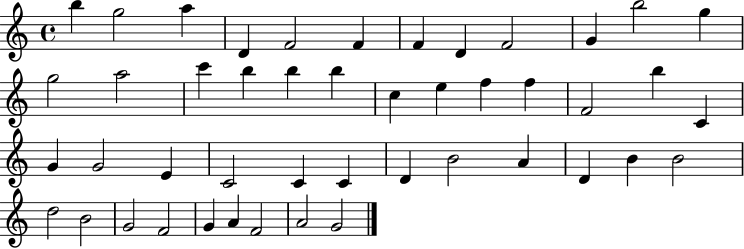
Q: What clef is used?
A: treble